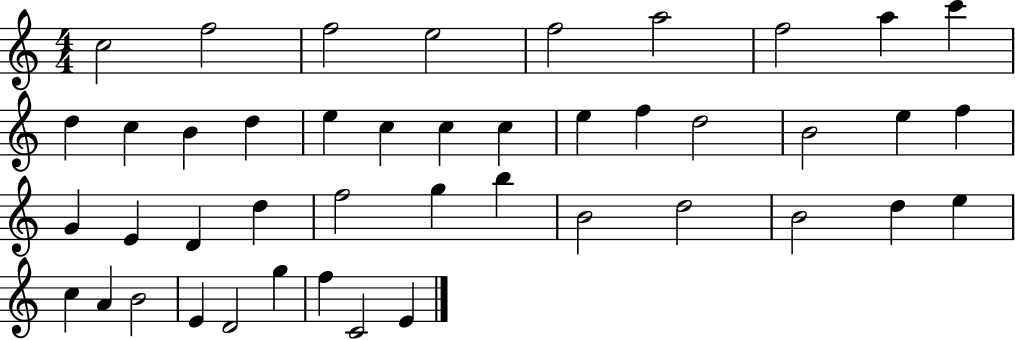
X:1
T:
M:4/4
L:1/8
K:C
c4 f4 | f4 e4 | f4 a4 | f4 a2 c'2 |
d2 c2 B2 d2 | e2 c2 c2 c2 | e2 f2 d4 | B4 e2 f2 |
G2 E2 D2 d2 | f4 g2 b2 | B4 d4 | B4 d2 e2 |
c2 A2 B4 | E2 D4 g2 | f2 C4 E2 |]